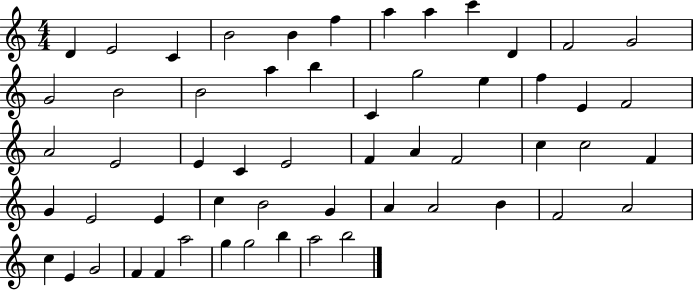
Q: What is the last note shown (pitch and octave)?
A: B5